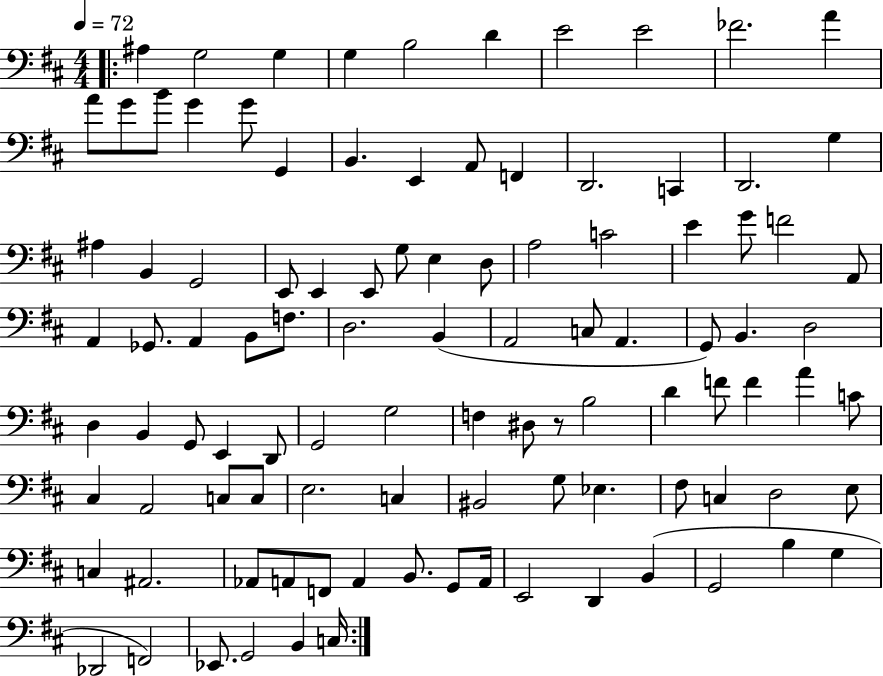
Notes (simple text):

A#3/q G3/h G3/q G3/q B3/h D4/q E4/h E4/h Fb4/h. A4/q A4/e G4/e B4/e G4/q G4/e G2/q B2/q. E2/q A2/e F2/q D2/h. C2/q D2/h. G3/q A#3/q B2/q G2/h E2/e E2/q E2/e G3/e E3/q D3/e A3/h C4/h E4/q G4/e F4/h A2/e A2/q Gb2/e. A2/q B2/e F3/e. D3/h. B2/q A2/h C3/e A2/q. G2/e B2/q. D3/h D3/q B2/q G2/e E2/q D2/e G2/h G3/h F3/q D#3/e R/e B3/h D4/q F4/e F4/q A4/q C4/e C#3/q A2/h C3/e C3/e E3/h. C3/q B#2/h G3/e Eb3/q. F#3/e C3/q D3/h E3/e C3/q A#2/h. Ab2/e A2/e F2/e A2/q B2/e. G2/e A2/s E2/h D2/q B2/q G2/h B3/q G3/q Db2/h F2/h Eb2/e. G2/h B2/q C3/s